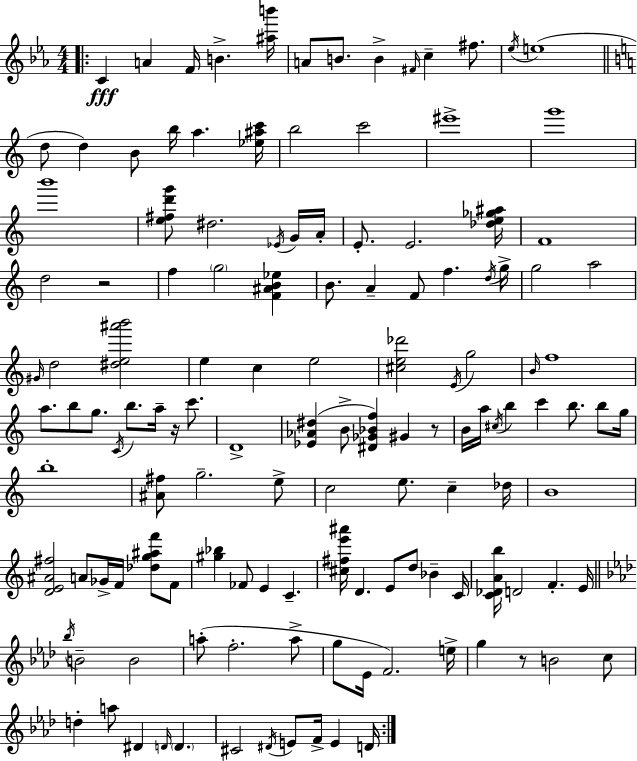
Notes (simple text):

C4/q A4/q F4/s B4/q. [A#5,B6]/s A4/e B4/e. B4/q {F#4/s} C5/q F#5/e. {Eb5/s} E5/w D5/e D5/q B4/e B5/s A5/q. [Eb5,A#5,C6]/s B5/h C6/h E#6/w G6/w B6/w [E5,F#5,D6,G6]/e D#5/h. {Eb4/s} G4/s A4/s E4/e. E4/h. [Db5,E5,Gb5,A#5]/s F4/w D5/h R/h F5/q G5/h [F4,A#4,B4,Eb5]/q B4/e. A4/q F4/e F5/q. {D5/s} G5/s G5/h A5/h {G#4/s} D5/h [D#5,E5,A#6,B6]/h E5/q C5/q E5/h [C#5,E5,Db6]/h {E4/s} G5/h {B4/s} F5/w A5/e. B5/e G5/e. {C4/s} B5/e. A5/s R/s C6/e. D4/w [Eb4,Ab4,D#5]/q B4/e [D#4,Gb4,Bb4,F5]/q G#4/q R/e B4/s A5/s {C#5/s} B5/q C6/q B5/e. B5/e G5/s B5/w [A#4,F#5]/e G5/h. E5/e C5/h E5/e. C5/q Db5/s B4/w [D4,E4,A#4,F#5]/h A4/e Gb4/s F4/s [Db5,G5,A#5,F6]/e F4/e [G#5,Bb5]/q Fb4/e E4/q C4/q. [C#5,F#5,E6,A#6]/s D4/q. E4/e D5/e Bb4/q C4/s [C4,Db4,A4,B5]/s D4/h F4/q. E4/s {Bb5/s} B4/h B4/h A5/e F5/h. A5/e G5/e Eb4/s F4/h. E5/s G5/q R/e B4/h C5/e D5/q A5/e D#4/q {D4/s} D4/q. C#4/h {D#4/s} E4/e F4/s E4/q D4/s